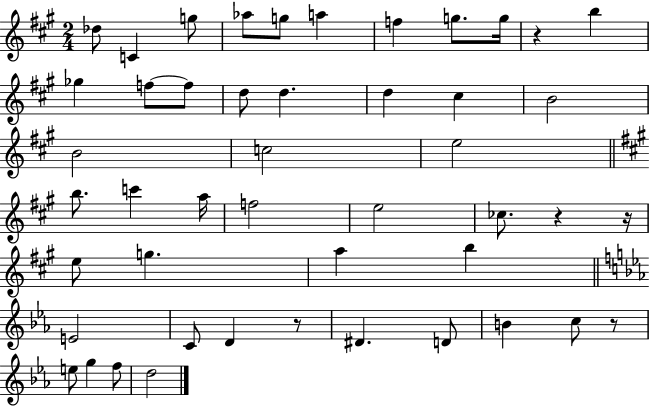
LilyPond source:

{
  \clef treble
  \numericTimeSignature
  \time 2/4
  \key a \major
  des''8 c'4 g''8 | aes''8 g''8 a''4 | f''4 g''8. g''16 | r4 b''4 | \break ges''4 f''8~ f''8 | d''8 d''4. | d''4 cis''4 | b'2 | \break b'2 | c''2 | e''2 | \bar "||" \break \key a \major b''8. c'''4 a''16 | f''2 | e''2 | ces''8. r4 r16 | \break e''8 g''4. | a''4 b''4 | \bar "||" \break \key c \minor e'2 | c'8 d'4 r8 | dis'4. d'8 | b'4 c''8 r8 | \break e''8 g''4 f''8 | d''2 | \bar "|."
}